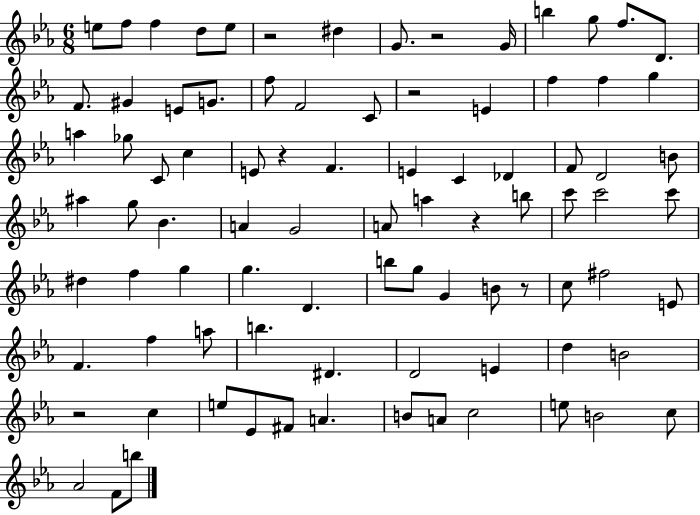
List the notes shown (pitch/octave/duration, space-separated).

E5/e F5/e F5/q D5/e E5/e R/h D#5/q G4/e. R/h G4/s B5/q G5/e F5/e. D4/e. F4/e. G#4/q E4/e G4/e. F5/e F4/h C4/e R/h E4/q F5/q F5/q G5/q A5/q Gb5/e C4/e C5/q E4/e R/q F4/q. E4/q C4/q Db4/q F4/e D4/h B4/e A#5/q G5/e Bb4/q. A4/q G4/h A4/e A5/q R/q B5/e C6/e C6/h C6/e D#5/q F5/q G5/q G5/q. D4/q. B5/e G5/e G4/q B4/e R/e C5/e F#5/h E4/e F4/q. F5/q A5/e B5/q. D#4/q. D4/h E4/q D5/q B4/h R/h C5/q E5/e Eb4/e F#4/e A4/q. B4/e A4/e C5/h E5/e B4/h C5/e Ab4/h F4/e B5/e